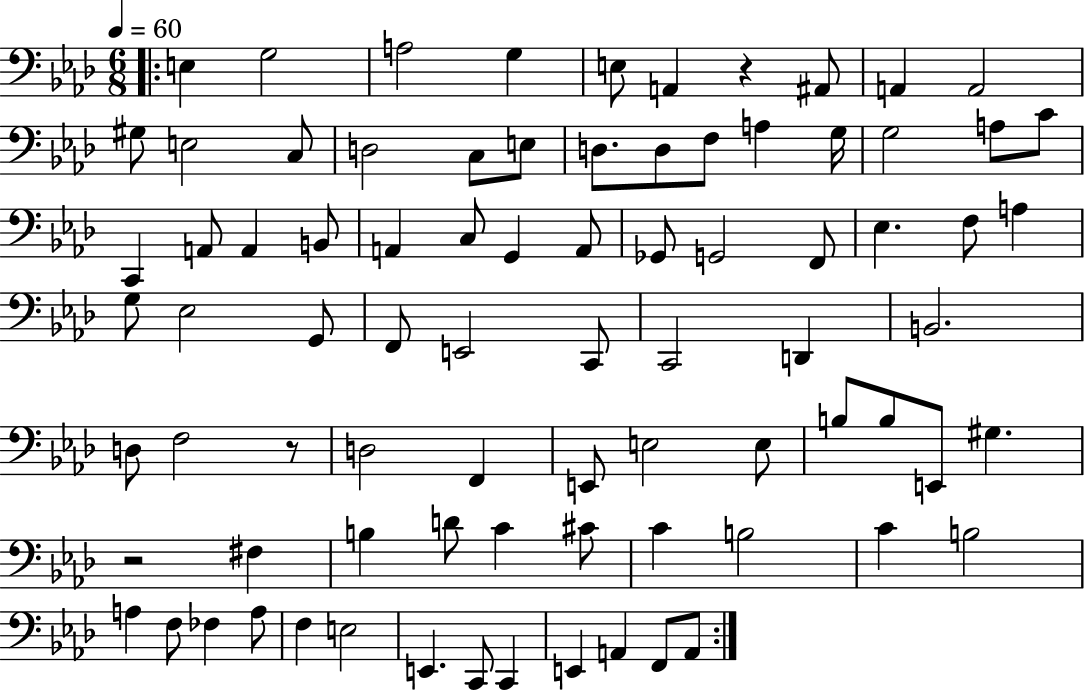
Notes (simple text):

E3/q G3/h A3/h G3/q E3/e A2/q R/q A#2/e A2/q A2/h G#3/e E3/h C3/e D3/h C3/e E3/e D3/e. D3/e F3/e A3/q G3/s G3/h A3/e C4/e C2/q A2/e A2/q B2/e A2/q C3/e G2/q A2/e Gb2/e G2/h F2/e Eb3/q. F3/e A3/q G3/e Eb3/h G2/e F2/e E2/h C2/e C2/h D2/q B2/h. D3/e F3/h R/e D3/h F2/q E2/e E3/h E3/e B3/e B3/e E2/e G#3/q. R/h F#3/q B3/q D4/e C4/q C#4/e C4/q B3/h C4/q B3/h A3/q F3/e Fb3/q A3/e F3/q E3/h E2/q. C2/e C2/q E2/q A2/q F2/e A2/e